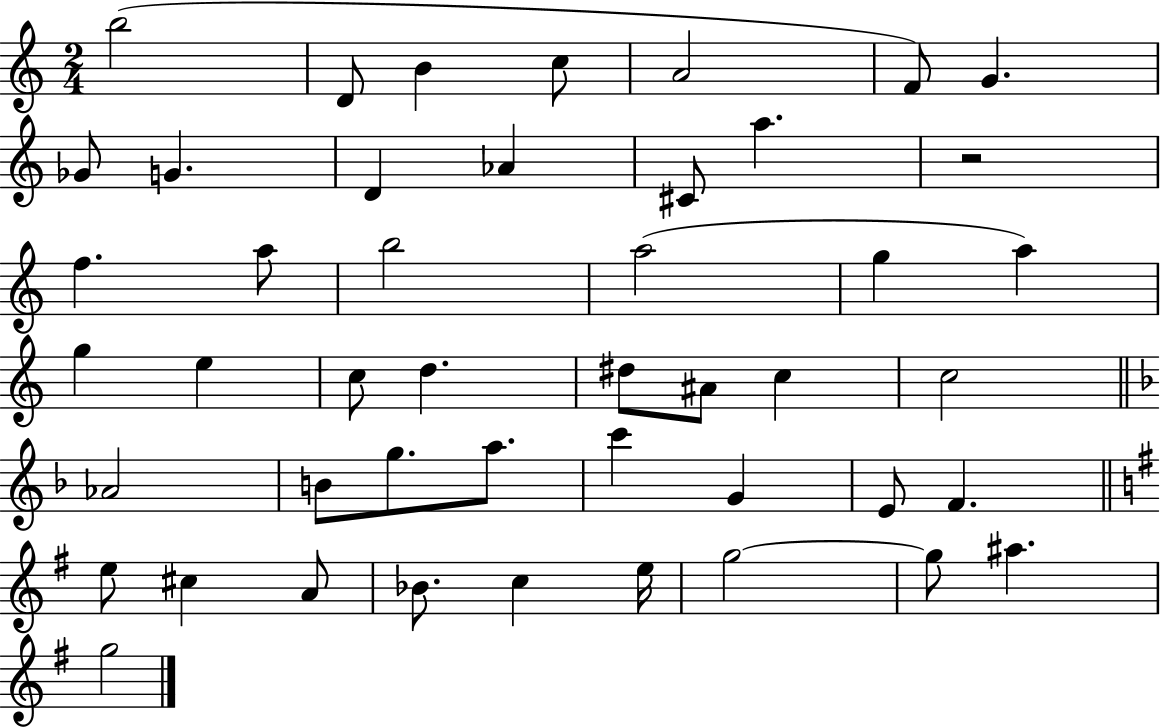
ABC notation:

X:1
T:
M:2/4
L:1/8
K:C
(b4 | D B2 c | A4 | F) G3 |
_G =G3 | D2 _A2 | ^C a3 | z4 |
f3 a | b4 | (a4 | g2 a2) |
g2 e2 | c d3 | ^d ^A c2 | c4 ||
K:F
_A4 | =B g3/2 a3/2 | c'2 G2 | E F3 ||
K:G
e ^c2 A | _B3/2 c2 e/2 | g4- | g ^a3 |
g4 |]